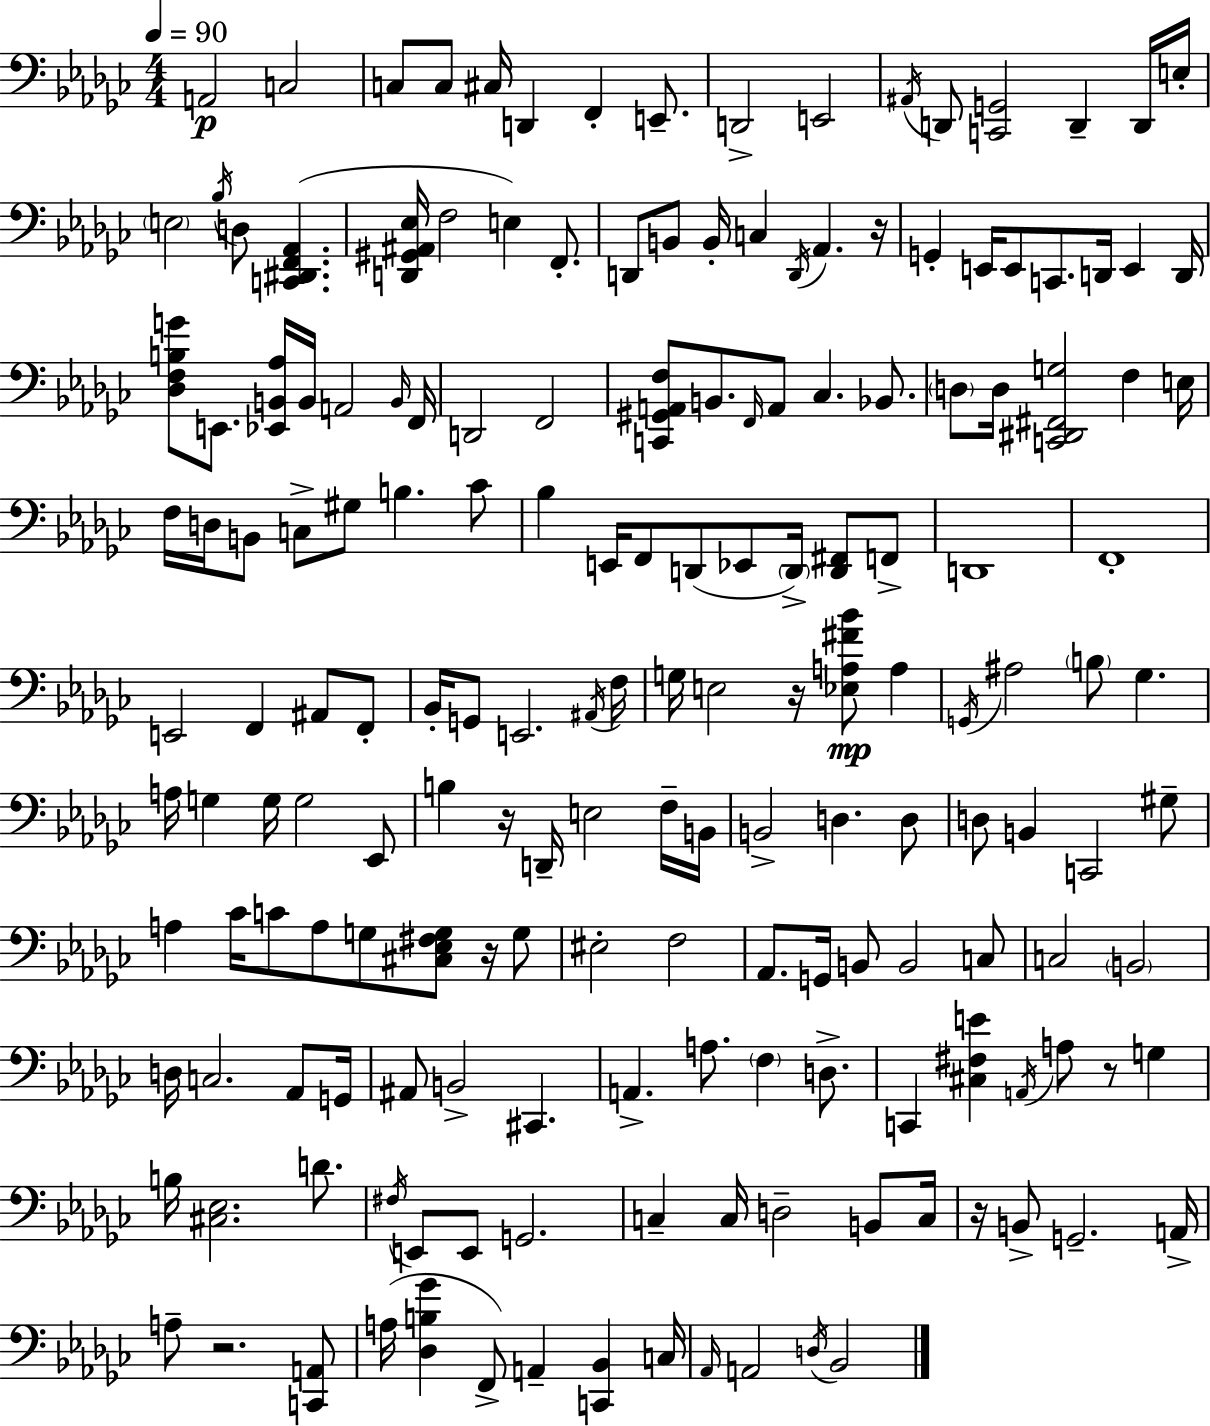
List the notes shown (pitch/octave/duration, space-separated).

A2/h C3/h C3/e C3/e C#3/s D2/q F2/q E2/e. D2/h E2/h {A#2/s} D2/e [C2,G2]/h D2/q D2/s E3/s E3/h {Bb3/s} D3/e [C2,D#2,F2,Ab2]/q. [D2,G#2,A#2,Eb3]/s F3/h E3/q F2/e. D2/e B2/e B2/s C3/q {D2/s} Ab2/q. R/s G2/q E2/s E2/e C2/e. D2/s E2/q D2/s [Db3,F3,B3,G4]/e E2/e. [Eb2,B2,Ab3]/s B2/s A2/h {B2/s} F2/s D2/h F2/h [C2,G#2,A2,F3]/e B2/e. {F2/s} A2/e Cb3/q. Bb2/e. D3/e D3/s [C2,D#2,F#2,G3]/h F3/q E3/s F3/s D3/s B2/e C3/e G#3/e B3/q. Cb4/e Bb3/q E2/s F2/e D2/e Eb2/e D2/s [D2,F#2]/e F2/e D2/w F2/w E2/h F2/q A#2/e F2/e Bb2/s G2/e E2/h. {A#2/s} F3/s G3/s E3/h R/s [Eb3,A3,F#4,Bb4]/e A3/q {G2/s} A#3/h B3/e Gb3/q. A3/s G3/q G3/s G3/h Eb2/e B3/q R/s D2/s E3/h F3/s B2/s B2/h D3/q. D3/e D3/e B2/q C2/h G#3/e A3/q Cb4/s C4/e A3/e G3/e [C#3,Eb3,F#3,G3]/e R/s G3/e E#3/h F3/h Ab2/e. G2/s B2/e B2/h C3/e C3/h B2/h D3/s C3/h. Ab2/e G2/s A#2/e B2/h C#2/q. A2/q. A3/e. F3/q D3/e. C2/q [C#3,F#3,E4]/q {A2/s} A3/e R/e G3/q B3/s [C#3,Eb3]/h. D4/e. {F#3/s} E2/e E2/e G2/h. C3/q C3/s D3/h B2/e C3/s R/s B2/e G2/h. A2/s A3/e R/h. [C2,A2]/e A3/s [Db3,B3,Gb4]/q F2/e A2/q [C2,Bb2]/q C3/s {Ab2/s} A2/h {D3/s} Bb2/h